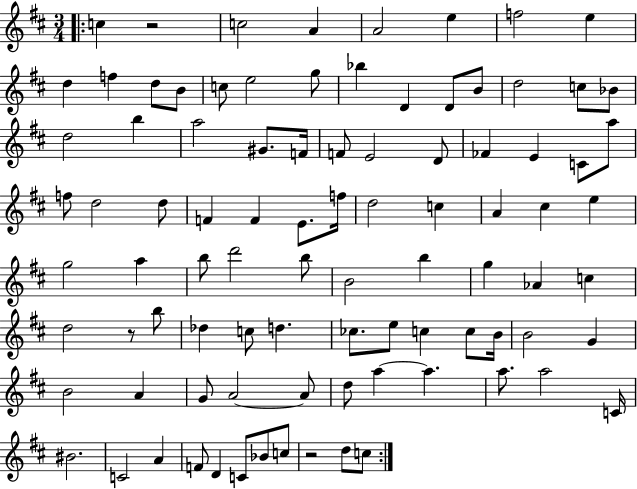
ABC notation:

X:1
T:
M:3/4
L:1/8
K:D
|: =c2 z4 | =c4 A2 | A4 e2 | =f4 e2 |
d2 =f2 d B | =c e4 g | _b2 D2 D =B | d4 =c _B |
d4 b2 | a4 ^G3/2 =F/2 | =F E4 D | _F2 E2 =C a |
=f d4 d | =F2 =F2 E3/2 =f/2 | d4 =c2 | A2 c2 e2 |
g4 a2 | b d'4 b | B4 b2 | g2 _A2 =c2 |
d4 z b | _d2 =c =d3 | _c3/2 e =c2 =c B/2 | B4 G2 |
B4 A2 | G A4- A | d a2- a3 | a3/2 a4 =C/2 |
^B6 | =C4 A2 | =F D2 =C _B =c | z4 d =c :|